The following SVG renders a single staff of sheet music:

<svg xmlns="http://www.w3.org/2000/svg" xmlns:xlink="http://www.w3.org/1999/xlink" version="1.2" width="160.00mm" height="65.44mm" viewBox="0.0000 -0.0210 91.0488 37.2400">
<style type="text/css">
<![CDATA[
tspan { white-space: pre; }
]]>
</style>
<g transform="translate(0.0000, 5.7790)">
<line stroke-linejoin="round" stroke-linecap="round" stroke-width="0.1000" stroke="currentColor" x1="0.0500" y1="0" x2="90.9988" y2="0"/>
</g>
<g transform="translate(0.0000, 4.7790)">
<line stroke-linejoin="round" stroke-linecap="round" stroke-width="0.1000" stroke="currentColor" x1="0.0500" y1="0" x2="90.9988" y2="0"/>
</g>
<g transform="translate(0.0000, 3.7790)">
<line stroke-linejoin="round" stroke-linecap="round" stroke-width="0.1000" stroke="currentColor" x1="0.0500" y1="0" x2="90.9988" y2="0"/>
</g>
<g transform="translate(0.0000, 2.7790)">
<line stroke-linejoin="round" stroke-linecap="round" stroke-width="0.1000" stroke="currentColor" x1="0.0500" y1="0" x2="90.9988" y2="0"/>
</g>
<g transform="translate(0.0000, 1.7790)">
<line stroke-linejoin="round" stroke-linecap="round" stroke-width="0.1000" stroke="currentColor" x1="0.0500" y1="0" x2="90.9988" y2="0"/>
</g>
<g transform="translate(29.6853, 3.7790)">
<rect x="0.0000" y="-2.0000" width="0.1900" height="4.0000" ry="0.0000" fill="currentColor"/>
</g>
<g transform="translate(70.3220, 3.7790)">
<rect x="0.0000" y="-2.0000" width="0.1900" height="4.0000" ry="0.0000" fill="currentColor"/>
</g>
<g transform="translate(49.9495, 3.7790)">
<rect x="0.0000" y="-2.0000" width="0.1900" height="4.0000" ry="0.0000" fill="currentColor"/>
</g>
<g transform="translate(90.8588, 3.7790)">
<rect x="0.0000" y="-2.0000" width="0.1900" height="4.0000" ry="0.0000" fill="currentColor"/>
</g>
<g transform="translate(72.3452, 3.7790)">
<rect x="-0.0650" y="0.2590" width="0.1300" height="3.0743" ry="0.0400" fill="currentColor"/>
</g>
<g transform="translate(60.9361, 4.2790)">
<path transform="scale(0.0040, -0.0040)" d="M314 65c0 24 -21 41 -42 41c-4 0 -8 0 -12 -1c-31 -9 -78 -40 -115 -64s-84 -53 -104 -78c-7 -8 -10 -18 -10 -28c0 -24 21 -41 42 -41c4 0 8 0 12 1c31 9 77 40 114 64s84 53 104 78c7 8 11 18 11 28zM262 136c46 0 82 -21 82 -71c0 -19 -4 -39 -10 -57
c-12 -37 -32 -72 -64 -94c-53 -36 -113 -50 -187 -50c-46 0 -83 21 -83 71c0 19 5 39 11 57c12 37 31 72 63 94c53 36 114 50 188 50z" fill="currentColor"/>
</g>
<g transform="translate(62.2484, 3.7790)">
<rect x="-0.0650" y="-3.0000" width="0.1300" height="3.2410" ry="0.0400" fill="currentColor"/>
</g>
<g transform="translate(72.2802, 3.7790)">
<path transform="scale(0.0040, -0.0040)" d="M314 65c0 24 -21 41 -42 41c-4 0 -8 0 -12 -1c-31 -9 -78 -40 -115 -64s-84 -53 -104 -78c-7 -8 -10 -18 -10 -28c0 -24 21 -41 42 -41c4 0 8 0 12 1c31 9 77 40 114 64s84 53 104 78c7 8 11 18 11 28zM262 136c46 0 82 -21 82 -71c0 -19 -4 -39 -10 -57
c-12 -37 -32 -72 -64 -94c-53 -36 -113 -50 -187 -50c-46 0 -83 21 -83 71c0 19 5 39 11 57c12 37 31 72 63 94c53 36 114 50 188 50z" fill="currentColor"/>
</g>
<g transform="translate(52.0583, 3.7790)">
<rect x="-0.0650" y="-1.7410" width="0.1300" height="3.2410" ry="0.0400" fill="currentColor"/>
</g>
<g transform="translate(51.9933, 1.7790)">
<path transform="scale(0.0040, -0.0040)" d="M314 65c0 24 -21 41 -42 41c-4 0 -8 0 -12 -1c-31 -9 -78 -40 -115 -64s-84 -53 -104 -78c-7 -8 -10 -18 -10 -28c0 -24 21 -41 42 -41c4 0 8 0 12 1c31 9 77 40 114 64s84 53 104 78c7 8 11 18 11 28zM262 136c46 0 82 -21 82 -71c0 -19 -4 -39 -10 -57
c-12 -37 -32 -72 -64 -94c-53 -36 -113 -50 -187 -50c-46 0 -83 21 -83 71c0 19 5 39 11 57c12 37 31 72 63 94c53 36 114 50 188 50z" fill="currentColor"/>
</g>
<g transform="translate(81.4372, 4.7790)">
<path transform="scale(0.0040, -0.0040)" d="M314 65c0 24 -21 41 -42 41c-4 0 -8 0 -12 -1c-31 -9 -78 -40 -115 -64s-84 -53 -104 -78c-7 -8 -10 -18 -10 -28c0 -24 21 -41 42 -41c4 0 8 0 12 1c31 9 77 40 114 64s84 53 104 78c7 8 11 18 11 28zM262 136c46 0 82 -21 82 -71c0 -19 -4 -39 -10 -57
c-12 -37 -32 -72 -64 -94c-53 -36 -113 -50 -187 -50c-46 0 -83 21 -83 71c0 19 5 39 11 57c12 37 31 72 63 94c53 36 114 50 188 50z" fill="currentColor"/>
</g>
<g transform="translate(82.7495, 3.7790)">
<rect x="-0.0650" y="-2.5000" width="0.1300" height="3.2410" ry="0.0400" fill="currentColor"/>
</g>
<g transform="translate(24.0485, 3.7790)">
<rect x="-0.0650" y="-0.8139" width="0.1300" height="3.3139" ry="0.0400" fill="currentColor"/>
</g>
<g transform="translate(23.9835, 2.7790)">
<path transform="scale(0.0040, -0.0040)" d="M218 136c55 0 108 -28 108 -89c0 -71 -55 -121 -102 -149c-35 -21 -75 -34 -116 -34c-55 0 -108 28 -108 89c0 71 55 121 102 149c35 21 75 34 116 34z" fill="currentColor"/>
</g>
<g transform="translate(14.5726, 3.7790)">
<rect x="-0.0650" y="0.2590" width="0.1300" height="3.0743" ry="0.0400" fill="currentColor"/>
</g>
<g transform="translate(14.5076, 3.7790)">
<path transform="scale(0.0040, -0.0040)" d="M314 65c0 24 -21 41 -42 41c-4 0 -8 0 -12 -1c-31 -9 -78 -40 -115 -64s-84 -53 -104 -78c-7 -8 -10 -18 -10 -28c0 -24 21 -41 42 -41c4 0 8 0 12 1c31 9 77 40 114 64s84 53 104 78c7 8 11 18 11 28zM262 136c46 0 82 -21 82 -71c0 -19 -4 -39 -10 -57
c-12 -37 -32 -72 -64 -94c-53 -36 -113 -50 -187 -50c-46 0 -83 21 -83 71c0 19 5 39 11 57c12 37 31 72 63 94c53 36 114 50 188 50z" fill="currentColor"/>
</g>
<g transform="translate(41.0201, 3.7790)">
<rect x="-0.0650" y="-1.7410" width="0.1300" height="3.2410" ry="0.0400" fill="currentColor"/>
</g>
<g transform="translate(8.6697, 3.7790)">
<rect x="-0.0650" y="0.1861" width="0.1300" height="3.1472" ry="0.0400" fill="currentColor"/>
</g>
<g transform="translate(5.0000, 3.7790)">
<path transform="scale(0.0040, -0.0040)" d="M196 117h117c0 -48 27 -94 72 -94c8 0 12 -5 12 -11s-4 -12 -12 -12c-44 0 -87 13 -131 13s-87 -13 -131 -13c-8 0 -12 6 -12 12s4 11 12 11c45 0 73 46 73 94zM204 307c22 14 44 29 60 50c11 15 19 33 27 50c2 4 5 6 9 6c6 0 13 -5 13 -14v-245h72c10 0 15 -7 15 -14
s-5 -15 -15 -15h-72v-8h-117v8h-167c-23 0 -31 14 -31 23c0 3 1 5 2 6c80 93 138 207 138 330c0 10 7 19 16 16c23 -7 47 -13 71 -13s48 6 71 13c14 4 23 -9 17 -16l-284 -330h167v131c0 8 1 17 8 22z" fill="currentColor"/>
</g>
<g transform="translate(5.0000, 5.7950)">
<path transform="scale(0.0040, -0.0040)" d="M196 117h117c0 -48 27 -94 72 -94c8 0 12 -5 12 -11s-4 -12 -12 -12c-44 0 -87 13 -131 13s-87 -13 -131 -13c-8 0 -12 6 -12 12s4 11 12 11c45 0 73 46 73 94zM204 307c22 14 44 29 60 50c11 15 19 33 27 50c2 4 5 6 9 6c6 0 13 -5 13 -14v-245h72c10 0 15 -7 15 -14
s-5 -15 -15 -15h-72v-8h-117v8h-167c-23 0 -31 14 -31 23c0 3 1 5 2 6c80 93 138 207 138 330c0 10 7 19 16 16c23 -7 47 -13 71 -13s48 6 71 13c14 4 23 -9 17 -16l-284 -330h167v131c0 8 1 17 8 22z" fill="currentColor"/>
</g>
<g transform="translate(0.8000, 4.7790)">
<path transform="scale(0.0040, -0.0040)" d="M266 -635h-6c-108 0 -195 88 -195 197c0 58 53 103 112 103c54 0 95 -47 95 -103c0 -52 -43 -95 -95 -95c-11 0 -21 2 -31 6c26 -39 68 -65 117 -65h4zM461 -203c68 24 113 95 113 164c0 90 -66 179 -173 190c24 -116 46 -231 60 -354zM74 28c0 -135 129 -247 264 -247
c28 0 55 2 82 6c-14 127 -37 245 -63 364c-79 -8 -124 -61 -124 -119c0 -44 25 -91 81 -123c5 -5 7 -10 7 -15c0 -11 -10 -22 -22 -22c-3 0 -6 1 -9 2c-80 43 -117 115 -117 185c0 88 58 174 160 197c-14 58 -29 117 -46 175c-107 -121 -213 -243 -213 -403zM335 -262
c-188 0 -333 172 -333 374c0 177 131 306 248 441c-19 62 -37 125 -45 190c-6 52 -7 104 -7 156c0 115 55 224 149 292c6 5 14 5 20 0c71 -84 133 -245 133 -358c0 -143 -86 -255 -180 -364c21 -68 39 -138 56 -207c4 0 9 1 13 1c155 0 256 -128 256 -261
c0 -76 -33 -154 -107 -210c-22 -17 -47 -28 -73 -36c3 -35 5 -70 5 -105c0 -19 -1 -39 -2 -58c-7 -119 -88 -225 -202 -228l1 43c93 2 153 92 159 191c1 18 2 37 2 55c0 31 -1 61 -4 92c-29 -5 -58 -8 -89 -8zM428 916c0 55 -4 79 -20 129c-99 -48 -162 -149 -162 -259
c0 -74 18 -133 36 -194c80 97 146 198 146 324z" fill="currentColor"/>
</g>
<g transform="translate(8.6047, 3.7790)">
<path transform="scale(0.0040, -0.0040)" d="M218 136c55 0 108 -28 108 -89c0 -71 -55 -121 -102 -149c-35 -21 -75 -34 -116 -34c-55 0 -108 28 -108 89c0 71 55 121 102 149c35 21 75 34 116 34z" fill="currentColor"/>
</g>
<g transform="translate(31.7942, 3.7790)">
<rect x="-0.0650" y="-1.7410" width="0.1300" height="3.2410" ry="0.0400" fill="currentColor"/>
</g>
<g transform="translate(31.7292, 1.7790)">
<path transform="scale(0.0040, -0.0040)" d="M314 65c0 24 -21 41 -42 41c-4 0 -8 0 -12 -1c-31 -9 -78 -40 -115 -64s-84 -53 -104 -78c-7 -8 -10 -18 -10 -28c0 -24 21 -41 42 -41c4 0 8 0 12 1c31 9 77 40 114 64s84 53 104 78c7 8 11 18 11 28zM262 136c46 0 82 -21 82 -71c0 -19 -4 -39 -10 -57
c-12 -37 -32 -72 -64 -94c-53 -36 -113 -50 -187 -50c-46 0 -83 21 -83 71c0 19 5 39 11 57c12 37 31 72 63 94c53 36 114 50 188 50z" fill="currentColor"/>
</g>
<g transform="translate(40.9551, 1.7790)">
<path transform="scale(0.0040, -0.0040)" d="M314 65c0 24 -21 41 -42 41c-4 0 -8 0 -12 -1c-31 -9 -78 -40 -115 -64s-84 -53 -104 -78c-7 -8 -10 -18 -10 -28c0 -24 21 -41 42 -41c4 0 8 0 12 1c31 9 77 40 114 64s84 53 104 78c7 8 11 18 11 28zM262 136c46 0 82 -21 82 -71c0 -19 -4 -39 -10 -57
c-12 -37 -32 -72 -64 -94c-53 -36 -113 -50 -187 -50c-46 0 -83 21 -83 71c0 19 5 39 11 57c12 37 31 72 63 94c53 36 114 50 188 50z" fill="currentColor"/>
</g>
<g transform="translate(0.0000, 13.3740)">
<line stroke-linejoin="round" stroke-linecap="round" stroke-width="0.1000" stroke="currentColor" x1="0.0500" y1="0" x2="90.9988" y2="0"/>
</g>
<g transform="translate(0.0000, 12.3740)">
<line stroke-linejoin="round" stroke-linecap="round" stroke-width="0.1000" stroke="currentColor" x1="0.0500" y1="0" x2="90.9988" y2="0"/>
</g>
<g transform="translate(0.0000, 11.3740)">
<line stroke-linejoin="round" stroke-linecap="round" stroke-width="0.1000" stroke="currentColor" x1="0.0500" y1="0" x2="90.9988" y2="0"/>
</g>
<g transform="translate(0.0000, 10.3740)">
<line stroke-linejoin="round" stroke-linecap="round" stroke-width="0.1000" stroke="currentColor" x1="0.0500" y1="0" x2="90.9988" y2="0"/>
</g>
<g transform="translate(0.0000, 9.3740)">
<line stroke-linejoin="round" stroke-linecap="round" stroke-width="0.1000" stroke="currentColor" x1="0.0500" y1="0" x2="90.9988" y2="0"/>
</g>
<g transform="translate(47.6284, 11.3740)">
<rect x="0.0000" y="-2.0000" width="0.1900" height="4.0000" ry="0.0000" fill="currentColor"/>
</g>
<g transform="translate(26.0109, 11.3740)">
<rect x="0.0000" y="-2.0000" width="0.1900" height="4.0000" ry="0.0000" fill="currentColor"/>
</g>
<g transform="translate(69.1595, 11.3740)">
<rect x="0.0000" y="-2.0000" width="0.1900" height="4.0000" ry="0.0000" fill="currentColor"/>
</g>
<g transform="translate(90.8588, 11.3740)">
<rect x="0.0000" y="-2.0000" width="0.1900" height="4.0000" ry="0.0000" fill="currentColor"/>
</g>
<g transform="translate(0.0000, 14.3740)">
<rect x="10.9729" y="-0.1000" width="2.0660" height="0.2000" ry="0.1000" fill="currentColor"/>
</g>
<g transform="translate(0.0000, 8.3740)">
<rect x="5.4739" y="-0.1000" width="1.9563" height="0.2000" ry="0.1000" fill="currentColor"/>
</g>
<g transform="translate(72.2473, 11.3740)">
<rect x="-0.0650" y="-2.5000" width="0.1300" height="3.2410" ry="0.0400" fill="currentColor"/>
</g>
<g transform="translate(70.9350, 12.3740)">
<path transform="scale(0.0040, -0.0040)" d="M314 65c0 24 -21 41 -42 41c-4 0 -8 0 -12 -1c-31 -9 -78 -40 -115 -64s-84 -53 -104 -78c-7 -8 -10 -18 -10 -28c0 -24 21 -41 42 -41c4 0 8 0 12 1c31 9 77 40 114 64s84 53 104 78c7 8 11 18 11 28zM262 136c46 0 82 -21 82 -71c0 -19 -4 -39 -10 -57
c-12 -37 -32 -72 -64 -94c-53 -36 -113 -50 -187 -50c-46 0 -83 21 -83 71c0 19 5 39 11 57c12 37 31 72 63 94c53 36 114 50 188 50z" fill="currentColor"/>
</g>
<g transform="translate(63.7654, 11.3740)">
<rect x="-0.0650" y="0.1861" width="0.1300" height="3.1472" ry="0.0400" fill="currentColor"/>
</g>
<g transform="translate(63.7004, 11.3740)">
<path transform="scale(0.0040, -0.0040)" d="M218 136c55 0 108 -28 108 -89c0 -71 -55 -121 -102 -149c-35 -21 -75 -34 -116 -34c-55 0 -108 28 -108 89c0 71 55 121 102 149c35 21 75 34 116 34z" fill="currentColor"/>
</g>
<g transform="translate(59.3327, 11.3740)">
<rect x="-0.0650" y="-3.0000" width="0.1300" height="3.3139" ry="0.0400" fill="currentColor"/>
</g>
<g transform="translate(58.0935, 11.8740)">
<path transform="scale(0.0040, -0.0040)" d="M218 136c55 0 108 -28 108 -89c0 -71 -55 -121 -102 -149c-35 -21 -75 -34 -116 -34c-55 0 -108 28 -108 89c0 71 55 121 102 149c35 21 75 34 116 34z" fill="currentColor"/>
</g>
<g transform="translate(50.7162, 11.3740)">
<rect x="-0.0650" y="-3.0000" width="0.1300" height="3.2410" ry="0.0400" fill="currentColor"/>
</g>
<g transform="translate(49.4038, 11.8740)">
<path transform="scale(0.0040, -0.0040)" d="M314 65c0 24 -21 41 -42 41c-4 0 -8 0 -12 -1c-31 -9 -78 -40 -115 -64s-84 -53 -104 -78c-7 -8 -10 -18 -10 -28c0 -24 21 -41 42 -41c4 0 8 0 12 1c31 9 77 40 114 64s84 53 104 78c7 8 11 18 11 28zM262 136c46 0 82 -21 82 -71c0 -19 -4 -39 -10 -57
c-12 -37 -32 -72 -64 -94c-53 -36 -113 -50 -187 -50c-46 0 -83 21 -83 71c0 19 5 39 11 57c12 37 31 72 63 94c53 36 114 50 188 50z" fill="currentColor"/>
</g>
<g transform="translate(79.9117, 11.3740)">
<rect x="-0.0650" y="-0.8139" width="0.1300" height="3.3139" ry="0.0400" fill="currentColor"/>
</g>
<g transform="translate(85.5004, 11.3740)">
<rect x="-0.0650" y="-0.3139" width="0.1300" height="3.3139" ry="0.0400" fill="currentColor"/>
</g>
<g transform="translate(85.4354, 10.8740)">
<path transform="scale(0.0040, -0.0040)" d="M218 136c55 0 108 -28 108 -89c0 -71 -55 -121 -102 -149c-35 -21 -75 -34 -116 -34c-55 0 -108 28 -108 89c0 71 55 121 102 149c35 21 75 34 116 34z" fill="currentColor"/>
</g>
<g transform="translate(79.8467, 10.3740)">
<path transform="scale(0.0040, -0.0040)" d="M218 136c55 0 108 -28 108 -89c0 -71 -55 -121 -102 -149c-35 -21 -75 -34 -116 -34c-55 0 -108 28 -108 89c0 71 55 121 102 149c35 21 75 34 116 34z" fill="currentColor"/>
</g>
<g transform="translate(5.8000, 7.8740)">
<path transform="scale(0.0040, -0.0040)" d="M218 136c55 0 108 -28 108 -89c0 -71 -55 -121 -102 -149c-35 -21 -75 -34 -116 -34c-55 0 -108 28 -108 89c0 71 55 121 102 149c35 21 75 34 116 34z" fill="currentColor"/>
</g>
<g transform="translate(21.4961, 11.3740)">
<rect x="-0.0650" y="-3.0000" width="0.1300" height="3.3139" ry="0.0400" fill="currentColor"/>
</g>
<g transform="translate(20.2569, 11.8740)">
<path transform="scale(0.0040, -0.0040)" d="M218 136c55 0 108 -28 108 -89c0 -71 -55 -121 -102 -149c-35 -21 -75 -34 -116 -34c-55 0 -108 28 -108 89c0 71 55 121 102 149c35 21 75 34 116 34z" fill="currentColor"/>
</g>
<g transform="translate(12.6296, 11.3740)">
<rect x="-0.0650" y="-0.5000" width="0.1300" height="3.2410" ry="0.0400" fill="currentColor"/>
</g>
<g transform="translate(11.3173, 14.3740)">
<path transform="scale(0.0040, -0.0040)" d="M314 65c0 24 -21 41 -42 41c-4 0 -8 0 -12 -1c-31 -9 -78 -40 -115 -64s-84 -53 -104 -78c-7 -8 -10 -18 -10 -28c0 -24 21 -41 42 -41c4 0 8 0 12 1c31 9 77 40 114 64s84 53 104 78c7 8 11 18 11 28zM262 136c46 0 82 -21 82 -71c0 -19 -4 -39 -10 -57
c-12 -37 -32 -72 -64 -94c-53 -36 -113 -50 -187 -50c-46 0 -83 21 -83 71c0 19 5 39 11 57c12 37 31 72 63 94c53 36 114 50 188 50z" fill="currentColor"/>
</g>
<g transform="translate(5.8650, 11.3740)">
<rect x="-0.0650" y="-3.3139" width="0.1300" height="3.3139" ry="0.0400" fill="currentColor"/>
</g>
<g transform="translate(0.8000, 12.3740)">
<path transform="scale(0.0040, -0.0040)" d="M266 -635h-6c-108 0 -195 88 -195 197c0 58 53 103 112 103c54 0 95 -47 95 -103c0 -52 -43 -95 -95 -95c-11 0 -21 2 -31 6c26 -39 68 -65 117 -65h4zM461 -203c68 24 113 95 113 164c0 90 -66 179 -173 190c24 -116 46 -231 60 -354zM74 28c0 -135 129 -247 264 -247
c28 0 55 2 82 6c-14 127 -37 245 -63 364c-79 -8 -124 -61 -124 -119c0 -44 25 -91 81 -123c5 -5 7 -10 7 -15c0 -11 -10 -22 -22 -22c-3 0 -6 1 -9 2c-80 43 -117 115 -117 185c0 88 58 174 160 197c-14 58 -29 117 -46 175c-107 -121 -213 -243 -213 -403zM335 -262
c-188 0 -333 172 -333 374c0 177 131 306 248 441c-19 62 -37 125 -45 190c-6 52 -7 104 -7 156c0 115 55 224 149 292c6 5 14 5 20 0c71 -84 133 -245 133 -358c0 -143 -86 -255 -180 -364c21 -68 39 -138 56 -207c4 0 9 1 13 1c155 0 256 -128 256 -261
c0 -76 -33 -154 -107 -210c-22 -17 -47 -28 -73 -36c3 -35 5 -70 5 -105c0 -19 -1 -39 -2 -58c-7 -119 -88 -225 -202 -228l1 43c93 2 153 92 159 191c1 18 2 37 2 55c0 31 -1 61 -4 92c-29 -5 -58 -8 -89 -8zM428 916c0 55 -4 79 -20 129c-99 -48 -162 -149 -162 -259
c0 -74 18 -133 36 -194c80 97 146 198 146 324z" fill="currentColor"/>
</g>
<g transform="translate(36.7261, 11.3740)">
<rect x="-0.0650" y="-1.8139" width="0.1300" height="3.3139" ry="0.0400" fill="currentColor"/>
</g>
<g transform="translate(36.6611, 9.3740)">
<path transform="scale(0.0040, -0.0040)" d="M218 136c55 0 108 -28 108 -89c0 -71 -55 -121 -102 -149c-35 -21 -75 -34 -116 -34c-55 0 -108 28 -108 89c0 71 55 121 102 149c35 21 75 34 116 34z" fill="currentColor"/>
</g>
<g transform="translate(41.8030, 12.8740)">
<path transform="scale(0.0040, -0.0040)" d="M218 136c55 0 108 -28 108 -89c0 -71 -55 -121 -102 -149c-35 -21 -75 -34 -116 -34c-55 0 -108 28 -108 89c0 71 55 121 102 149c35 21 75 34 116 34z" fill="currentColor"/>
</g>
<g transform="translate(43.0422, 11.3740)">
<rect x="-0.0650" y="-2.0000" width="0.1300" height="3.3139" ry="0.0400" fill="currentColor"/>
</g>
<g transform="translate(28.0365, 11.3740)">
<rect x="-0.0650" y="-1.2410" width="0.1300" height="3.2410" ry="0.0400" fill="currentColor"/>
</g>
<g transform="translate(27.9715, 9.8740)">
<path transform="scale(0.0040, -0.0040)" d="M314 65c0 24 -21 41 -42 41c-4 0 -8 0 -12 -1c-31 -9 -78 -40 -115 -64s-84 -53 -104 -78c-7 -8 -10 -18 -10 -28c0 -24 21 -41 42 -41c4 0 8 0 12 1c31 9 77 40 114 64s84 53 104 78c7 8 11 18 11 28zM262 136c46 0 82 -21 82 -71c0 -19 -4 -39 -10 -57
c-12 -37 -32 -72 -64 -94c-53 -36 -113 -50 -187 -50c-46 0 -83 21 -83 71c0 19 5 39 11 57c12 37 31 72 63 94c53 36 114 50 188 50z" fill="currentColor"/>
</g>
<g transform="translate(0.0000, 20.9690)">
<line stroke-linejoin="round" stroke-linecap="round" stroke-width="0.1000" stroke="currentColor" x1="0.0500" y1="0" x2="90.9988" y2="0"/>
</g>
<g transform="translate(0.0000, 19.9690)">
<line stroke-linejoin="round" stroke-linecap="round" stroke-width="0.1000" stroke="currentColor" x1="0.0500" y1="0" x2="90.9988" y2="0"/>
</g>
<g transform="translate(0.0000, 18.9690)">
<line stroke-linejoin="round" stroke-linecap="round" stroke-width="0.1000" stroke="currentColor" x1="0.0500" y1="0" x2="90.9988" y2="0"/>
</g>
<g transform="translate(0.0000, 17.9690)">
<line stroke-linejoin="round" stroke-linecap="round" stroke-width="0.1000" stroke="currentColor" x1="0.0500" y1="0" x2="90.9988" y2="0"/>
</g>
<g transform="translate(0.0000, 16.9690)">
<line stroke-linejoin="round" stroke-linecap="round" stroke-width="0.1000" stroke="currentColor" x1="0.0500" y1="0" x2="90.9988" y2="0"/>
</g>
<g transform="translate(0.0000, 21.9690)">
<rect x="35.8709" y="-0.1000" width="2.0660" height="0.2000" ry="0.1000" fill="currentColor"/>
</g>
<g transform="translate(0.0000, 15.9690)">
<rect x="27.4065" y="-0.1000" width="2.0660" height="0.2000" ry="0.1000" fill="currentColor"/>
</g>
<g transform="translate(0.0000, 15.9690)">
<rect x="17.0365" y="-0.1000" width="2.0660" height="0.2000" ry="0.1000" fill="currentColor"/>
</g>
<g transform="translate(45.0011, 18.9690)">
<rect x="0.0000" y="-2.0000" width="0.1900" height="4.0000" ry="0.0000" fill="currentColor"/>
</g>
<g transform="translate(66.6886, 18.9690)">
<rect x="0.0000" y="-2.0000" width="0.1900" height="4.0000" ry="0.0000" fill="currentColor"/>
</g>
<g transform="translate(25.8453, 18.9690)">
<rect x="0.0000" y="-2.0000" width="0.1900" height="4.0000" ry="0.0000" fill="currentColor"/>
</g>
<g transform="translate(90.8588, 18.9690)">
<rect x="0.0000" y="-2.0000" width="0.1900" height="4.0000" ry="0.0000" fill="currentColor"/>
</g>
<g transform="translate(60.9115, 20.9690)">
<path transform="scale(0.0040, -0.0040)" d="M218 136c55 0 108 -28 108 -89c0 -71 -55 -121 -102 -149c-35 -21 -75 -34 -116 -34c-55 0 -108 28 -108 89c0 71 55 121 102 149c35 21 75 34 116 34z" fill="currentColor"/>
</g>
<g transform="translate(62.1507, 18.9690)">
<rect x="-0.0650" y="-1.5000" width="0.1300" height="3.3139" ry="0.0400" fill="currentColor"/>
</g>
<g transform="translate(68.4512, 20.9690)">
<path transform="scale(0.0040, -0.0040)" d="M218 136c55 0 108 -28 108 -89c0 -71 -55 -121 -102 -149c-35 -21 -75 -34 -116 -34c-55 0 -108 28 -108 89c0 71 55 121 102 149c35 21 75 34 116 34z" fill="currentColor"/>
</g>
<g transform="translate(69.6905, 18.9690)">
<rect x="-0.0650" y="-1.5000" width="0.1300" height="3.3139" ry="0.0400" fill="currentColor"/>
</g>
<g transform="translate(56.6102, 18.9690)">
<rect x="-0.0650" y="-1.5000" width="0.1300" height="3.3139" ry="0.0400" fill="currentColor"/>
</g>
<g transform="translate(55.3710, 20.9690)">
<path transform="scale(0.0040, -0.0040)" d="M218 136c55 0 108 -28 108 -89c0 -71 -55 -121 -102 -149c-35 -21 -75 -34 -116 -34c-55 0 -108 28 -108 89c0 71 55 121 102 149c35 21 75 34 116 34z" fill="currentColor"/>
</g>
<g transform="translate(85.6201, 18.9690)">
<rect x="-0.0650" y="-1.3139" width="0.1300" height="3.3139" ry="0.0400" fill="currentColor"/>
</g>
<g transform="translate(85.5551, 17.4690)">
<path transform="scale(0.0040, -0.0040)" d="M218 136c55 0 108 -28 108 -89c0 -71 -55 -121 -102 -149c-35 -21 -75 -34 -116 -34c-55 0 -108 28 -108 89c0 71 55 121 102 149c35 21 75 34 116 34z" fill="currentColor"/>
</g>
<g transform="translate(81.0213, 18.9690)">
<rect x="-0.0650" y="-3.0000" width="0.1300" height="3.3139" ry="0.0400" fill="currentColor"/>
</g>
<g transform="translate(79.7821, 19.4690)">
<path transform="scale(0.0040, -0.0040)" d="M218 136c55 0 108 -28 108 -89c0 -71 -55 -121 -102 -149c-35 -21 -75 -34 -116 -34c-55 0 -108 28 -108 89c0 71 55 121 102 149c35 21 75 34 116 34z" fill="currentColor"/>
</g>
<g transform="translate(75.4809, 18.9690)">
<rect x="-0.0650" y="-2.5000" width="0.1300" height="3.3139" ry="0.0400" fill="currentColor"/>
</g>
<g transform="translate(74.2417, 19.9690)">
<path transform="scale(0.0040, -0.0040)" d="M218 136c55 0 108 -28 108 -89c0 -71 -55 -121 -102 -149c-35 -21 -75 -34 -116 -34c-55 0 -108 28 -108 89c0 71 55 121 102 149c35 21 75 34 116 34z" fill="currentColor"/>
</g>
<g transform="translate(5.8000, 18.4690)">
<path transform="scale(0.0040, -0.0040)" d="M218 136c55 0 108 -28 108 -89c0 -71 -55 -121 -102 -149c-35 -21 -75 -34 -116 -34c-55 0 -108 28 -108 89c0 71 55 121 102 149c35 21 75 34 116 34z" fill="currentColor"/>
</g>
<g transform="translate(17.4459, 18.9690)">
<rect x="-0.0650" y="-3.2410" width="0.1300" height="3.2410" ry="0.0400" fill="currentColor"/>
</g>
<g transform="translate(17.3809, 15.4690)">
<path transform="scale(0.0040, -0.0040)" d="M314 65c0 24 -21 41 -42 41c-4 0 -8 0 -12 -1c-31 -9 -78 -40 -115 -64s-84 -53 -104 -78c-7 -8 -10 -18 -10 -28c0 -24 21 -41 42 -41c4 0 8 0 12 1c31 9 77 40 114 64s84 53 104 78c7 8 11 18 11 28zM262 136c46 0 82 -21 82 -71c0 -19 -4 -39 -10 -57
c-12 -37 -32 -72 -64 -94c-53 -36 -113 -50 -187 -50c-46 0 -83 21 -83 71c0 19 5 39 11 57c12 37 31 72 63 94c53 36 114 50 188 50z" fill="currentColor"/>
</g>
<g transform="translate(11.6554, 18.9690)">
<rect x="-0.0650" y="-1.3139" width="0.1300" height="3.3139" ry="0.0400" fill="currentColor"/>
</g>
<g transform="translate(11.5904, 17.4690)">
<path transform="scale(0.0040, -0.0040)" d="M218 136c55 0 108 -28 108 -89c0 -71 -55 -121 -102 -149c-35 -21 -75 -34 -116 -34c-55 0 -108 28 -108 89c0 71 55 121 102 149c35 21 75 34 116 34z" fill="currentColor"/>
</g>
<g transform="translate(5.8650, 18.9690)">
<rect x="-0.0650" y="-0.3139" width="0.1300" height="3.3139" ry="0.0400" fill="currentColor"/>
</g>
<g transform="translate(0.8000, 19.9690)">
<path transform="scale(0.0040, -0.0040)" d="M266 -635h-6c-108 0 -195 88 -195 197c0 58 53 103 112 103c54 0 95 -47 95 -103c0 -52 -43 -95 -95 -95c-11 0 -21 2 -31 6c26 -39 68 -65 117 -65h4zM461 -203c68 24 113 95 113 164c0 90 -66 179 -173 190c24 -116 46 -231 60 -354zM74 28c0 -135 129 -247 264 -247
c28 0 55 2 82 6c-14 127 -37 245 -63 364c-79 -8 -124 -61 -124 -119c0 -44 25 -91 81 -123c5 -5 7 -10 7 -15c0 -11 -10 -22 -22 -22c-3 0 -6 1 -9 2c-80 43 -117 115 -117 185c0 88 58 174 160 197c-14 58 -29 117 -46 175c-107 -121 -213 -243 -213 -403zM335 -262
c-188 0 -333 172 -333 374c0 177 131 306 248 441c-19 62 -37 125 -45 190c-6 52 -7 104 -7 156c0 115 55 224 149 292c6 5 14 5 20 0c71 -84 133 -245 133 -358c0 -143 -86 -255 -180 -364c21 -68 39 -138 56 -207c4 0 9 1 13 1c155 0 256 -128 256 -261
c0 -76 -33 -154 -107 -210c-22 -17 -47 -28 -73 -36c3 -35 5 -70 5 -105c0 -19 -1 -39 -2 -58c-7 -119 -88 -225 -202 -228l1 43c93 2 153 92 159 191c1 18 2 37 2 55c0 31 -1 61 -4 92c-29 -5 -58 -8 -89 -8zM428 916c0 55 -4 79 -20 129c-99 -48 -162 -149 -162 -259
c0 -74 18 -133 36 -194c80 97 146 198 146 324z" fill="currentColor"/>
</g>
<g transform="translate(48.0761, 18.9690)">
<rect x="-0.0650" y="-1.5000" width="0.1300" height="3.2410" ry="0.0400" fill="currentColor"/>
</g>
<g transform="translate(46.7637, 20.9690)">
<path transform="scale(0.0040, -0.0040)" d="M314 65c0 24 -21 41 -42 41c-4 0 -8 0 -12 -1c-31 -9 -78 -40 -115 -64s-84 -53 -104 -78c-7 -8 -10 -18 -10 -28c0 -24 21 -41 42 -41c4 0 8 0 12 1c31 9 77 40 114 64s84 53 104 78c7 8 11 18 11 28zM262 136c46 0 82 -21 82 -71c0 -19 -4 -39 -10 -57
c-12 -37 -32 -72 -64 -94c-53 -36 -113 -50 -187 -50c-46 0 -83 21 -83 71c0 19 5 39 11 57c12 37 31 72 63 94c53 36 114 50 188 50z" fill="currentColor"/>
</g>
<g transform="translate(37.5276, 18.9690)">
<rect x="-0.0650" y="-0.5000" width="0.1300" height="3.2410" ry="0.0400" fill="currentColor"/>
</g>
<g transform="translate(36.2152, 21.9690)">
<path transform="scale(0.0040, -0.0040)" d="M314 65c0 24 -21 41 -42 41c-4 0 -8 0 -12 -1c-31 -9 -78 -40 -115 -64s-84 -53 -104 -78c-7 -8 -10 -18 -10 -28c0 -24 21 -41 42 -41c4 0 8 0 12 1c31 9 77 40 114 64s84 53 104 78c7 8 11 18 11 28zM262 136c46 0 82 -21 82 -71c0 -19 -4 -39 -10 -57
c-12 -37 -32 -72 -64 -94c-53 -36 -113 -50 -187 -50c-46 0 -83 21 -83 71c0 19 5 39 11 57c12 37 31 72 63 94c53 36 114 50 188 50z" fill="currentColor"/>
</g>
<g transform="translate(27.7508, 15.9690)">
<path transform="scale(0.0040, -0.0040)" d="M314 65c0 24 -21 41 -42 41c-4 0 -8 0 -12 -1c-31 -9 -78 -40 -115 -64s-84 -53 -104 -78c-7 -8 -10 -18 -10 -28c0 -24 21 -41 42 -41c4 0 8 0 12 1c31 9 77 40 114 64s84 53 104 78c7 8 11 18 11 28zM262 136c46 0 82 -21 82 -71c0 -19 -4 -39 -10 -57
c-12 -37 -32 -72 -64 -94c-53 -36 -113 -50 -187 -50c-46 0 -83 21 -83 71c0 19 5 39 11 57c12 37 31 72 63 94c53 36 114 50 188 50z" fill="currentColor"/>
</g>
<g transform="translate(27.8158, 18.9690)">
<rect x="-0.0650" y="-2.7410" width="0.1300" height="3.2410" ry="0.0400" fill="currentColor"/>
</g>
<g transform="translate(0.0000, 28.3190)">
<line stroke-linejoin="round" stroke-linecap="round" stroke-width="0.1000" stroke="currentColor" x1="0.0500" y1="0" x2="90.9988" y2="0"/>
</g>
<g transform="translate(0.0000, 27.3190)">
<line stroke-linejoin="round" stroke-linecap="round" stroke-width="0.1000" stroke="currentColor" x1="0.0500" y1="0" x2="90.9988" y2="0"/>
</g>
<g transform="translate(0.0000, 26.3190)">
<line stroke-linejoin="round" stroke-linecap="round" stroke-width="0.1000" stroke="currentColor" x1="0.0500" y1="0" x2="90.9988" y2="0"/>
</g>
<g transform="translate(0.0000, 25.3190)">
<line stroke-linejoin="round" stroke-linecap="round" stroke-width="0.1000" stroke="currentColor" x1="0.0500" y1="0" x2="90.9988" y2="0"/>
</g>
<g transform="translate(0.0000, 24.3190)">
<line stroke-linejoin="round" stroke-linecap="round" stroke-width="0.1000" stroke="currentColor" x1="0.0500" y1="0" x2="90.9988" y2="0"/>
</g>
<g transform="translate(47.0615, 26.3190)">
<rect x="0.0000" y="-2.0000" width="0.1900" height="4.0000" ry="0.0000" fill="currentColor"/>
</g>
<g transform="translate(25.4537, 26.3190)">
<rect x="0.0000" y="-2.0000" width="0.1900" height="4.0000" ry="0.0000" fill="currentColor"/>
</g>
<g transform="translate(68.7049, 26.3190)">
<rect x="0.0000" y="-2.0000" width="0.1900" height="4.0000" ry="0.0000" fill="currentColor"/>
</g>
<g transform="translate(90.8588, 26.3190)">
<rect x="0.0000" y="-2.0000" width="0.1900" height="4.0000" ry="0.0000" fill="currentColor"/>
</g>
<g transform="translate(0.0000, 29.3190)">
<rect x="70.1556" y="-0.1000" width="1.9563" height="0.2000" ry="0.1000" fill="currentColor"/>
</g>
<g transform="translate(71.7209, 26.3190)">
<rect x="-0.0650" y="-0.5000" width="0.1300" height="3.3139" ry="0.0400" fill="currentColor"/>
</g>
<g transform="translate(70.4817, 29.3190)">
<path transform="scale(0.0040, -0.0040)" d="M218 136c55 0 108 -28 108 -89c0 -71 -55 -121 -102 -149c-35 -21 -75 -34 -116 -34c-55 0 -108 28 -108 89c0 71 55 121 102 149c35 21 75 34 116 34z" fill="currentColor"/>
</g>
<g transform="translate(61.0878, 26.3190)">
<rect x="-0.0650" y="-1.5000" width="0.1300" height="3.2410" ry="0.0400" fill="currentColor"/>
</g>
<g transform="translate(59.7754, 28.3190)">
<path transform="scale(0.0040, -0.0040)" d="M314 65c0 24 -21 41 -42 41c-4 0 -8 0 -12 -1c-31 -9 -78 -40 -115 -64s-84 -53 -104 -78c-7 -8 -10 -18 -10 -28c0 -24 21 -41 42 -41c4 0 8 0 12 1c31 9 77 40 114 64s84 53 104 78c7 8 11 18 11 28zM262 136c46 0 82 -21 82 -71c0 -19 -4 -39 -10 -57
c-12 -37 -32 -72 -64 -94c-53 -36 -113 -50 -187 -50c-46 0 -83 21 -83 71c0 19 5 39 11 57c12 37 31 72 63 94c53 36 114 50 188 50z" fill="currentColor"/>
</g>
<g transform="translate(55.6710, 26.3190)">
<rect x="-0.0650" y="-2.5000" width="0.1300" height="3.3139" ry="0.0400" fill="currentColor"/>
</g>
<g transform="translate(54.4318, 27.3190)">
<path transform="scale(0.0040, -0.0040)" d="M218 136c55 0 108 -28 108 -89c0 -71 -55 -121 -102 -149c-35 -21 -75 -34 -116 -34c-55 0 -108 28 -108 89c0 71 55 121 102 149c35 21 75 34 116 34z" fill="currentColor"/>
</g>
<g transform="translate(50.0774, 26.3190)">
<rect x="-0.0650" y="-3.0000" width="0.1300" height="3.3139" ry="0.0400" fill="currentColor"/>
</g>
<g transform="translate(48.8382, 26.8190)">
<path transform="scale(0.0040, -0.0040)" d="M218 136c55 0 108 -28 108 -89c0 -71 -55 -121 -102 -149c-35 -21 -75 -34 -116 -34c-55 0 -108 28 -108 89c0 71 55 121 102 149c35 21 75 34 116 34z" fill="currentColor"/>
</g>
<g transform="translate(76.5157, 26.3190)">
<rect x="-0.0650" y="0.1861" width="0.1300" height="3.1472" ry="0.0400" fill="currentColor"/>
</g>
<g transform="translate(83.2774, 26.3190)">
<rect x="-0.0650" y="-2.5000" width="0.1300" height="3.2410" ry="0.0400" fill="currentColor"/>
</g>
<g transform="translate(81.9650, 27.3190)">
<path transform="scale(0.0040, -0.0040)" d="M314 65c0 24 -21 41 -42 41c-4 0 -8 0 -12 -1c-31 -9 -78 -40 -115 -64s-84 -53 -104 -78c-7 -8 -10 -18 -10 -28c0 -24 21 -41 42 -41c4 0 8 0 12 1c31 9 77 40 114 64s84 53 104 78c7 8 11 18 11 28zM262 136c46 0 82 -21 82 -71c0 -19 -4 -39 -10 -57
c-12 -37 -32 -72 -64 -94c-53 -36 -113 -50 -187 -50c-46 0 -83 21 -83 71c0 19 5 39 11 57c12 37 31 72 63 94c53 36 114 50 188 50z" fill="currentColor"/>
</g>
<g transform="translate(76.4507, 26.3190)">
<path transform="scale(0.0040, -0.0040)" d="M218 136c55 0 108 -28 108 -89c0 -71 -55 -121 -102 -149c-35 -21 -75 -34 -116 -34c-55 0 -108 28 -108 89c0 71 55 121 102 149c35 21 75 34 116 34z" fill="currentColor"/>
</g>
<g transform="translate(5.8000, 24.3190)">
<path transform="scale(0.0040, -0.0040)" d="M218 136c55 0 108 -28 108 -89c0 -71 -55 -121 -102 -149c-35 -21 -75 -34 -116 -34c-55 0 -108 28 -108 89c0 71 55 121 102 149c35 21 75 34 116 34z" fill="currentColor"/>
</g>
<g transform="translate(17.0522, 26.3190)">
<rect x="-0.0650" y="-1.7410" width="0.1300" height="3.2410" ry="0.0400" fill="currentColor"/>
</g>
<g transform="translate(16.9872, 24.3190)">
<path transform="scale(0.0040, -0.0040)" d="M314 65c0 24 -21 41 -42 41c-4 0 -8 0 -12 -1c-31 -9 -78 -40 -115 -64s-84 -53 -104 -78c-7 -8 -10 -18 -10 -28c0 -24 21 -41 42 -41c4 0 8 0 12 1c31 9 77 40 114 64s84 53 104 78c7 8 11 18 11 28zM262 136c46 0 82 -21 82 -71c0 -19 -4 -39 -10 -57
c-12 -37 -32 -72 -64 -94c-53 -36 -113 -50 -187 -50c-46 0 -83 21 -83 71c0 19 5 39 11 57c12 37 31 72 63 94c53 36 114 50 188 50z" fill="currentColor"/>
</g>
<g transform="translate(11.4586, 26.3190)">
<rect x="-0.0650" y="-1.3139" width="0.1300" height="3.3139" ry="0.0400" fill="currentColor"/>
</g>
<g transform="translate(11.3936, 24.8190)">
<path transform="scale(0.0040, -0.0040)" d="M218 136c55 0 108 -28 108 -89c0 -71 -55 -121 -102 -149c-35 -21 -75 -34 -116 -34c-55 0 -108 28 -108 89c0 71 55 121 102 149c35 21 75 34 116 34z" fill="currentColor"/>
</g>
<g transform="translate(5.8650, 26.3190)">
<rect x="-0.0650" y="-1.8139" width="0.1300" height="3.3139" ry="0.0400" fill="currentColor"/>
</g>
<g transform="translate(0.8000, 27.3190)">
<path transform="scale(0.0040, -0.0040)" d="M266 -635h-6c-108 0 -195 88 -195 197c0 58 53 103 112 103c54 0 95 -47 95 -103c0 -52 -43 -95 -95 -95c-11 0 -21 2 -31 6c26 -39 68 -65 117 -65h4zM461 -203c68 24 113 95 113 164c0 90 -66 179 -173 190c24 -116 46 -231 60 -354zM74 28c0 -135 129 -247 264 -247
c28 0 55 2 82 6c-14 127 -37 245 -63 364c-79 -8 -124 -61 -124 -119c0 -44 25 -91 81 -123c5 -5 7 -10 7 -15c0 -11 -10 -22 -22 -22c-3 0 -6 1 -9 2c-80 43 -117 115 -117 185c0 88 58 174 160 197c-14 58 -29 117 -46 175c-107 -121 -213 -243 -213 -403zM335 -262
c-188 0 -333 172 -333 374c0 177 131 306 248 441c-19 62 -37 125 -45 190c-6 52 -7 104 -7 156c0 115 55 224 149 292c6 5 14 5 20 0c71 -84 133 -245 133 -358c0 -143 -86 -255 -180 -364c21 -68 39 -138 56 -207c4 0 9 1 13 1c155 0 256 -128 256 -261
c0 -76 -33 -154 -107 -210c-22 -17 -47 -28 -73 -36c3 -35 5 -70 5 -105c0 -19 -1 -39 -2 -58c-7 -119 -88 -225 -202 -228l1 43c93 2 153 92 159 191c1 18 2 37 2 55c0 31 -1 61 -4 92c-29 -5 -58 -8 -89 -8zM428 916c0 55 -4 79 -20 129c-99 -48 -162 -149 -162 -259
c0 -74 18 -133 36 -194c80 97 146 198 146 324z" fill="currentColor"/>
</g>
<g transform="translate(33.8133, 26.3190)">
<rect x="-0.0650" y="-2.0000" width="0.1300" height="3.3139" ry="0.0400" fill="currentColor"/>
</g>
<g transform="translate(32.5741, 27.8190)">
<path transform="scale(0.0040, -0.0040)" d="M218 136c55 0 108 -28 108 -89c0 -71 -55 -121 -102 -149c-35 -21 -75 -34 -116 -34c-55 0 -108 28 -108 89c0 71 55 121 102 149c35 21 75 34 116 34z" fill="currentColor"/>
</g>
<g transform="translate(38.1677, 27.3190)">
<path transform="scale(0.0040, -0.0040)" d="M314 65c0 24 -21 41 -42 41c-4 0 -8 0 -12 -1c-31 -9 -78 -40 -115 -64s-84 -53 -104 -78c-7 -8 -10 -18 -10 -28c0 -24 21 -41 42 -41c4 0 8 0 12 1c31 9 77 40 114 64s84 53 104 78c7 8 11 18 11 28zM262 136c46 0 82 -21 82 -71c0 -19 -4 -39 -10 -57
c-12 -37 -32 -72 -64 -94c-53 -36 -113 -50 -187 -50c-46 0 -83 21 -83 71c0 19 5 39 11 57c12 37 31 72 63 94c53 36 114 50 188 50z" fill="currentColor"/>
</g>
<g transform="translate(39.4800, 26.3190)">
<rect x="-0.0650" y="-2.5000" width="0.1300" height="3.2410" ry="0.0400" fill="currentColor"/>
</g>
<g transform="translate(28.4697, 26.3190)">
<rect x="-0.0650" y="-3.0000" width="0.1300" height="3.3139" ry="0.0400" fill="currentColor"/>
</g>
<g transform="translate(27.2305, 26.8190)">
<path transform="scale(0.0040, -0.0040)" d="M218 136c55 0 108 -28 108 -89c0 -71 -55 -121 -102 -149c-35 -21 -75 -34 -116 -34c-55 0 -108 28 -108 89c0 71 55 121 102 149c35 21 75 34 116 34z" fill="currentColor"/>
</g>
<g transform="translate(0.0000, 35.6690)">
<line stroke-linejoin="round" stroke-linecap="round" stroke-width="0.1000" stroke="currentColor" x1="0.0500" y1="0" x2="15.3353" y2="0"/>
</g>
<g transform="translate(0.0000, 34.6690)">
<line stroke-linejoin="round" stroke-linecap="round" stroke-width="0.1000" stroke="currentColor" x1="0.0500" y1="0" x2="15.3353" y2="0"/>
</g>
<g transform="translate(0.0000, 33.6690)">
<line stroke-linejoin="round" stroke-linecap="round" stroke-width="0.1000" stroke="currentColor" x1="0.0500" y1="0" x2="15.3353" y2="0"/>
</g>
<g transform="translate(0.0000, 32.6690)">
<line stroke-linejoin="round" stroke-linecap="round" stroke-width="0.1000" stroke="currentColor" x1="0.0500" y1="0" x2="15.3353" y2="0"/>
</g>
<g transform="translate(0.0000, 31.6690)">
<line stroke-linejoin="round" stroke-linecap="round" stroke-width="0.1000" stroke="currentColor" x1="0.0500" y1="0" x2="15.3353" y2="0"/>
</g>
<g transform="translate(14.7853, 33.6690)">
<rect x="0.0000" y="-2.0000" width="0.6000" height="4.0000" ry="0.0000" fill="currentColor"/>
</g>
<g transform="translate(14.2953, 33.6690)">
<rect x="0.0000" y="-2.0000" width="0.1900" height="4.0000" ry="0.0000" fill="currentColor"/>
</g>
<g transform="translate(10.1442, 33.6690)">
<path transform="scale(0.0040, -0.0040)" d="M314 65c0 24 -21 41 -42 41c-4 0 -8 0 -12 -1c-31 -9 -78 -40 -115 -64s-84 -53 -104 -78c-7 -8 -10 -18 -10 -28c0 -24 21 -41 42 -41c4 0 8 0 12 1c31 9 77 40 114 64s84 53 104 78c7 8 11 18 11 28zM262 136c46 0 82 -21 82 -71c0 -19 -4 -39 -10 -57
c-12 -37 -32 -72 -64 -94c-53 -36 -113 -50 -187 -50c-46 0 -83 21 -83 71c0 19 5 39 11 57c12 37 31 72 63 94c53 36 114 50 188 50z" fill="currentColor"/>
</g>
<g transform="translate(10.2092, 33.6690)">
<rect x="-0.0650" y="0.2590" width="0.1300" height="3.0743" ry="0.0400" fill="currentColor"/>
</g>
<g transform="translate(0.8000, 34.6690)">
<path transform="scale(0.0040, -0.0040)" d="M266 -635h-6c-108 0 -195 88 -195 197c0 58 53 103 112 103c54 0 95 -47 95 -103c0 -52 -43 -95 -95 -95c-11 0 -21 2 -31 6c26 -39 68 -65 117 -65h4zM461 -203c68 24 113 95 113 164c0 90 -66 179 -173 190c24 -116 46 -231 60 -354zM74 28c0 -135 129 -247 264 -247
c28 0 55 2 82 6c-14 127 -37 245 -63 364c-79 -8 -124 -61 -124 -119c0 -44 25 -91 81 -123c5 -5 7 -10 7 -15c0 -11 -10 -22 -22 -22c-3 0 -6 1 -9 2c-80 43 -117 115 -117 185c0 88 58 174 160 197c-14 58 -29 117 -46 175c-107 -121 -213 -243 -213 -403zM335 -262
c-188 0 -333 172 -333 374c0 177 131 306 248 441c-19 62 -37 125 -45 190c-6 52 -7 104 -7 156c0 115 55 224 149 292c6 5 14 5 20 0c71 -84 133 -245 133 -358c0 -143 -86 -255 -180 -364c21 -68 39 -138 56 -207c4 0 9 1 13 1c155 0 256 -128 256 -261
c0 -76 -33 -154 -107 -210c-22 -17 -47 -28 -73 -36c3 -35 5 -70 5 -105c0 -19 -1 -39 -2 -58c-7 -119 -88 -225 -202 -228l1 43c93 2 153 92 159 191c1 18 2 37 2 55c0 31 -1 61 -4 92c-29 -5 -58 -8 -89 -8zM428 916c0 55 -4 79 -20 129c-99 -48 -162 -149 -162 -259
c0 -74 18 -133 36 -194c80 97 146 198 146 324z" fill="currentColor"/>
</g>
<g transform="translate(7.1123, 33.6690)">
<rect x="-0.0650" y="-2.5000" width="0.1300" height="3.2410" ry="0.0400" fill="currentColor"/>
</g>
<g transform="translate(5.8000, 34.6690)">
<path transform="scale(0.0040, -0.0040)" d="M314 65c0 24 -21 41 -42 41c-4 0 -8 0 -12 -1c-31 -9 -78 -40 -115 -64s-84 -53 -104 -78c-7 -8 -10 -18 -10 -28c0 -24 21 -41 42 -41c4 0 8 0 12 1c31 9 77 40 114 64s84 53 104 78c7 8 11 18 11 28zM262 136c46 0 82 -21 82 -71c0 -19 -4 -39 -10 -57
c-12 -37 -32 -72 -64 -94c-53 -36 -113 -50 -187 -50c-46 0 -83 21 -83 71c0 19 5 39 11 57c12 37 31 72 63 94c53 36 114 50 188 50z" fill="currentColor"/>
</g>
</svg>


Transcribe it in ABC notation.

X:1
T:
M:4/4
L:1/8
K:C
B2 B4 d2 | f4 f4 | f4 A4 | B4 G4 |
b2 C4 A2 | e4 f2 F2 | A4 A2 B2 | G4 d2 c2 |
c2 e2 b4 | a4 C4 | E4 E2 E2 | E2 G2 A2 e2 |
f2 e2 f4 | A2 F2 G4 | A2 G2 E4 | C2 B2 G4 |
G4 B4 |]